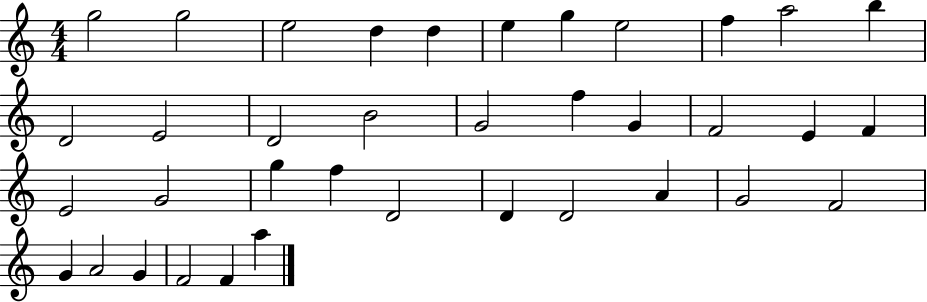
G5/h G5/h E5/h D5/q D5/q E5/q G5/q E5/h F5/q A5/h B5/q D4/h E4/h D4/h B4/h G4/h F5/q G4/q F4/h E4/q F4/q E4/h G4/h G5/q F5/q D4/h D4/q D4/h A4/q G4/h F4/h G4/q A4/h G4/q F4/h F4/q A5/q